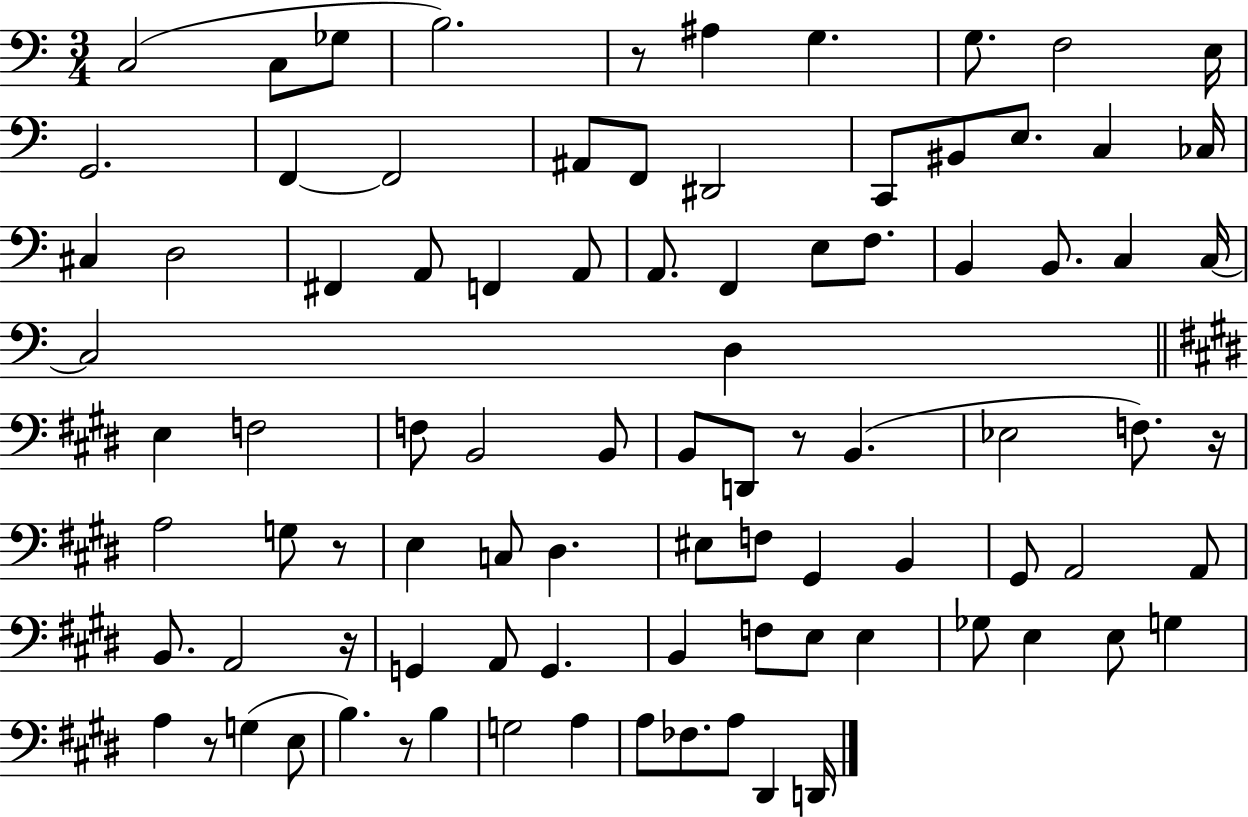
X:1
T:
M:3/4
L:1/8
K:C clef=bass
(C,4 C, _G, | B,6) | z ^A,2 G,3 | G,3/2 F,4 E,/2 |
G,,6 | F,,2- F,,4 | ^A,, F,, ^D,,4 | C,, ^B,, E,3/2 C,2 _C,/2 |
^C,2 D,4 | ^F,,2 A,, =F,,2 A,, | A,,3/2 F,,2 E, F,3/2 | B,,2 B,,3/2 C,2 C,/2- |
C,4 D,2 ||
K:E clef=bass
E,2 =F,4 | =F, B,,4 B,, | B,, =D,, z (B,,3 | _E,4 =F,3/2) z/2 |
A,4 =G, z | E,2 =C, D,3 | ^E, =F, G,,2 B,,2 | G,, A,,4 A,, |
B,,3/2 A,,4 z/2 | =G,,2 A,, =G,,3 | B,,2 =F, E, E,2 | _G, E,2 E, =G,2 |
A,2 z (=G,2 E, | B,3) z B,2 | =G,4 A,2 | A, _F,3/2 A, D,,2 =D,,/2 |]